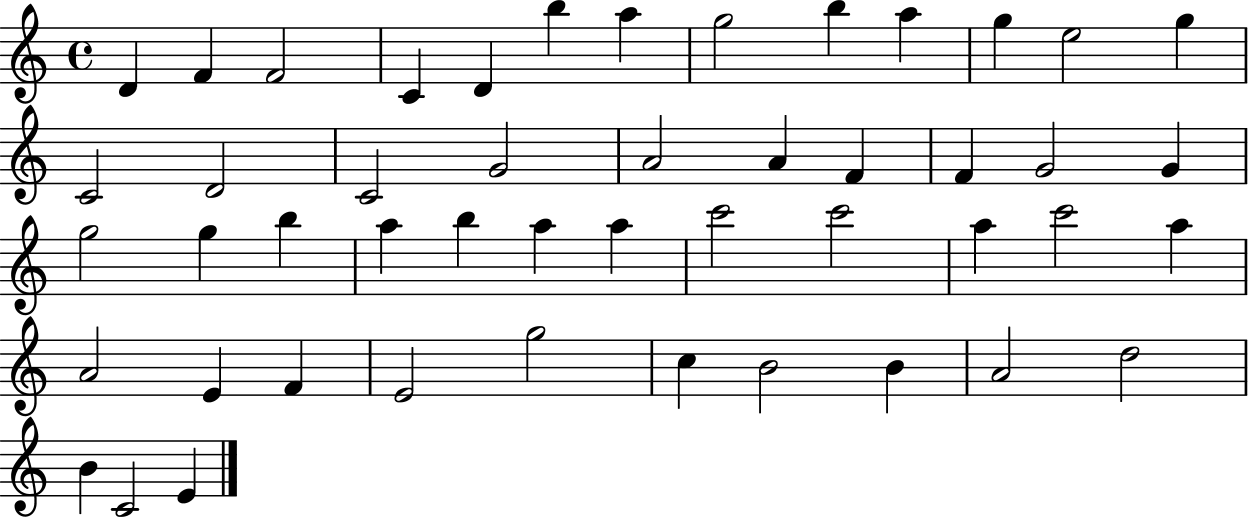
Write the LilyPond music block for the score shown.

{
  \clef treble
  \time 4/4
  \defaultTimeSignature
  \key c \major
  d'4 f'4 f'2 | c'4 d'4 b''4 a''4 | g''2 b''4 a''4 | g''4 e''2 g''4 | \break c'2 d'2 | c'2 g'2 | a'2 a'4 f'4 | f'4 g'2 g'4 | \break g''2 g''4 b''4 | a''4 b''4 a''4 a''4 | c'''2 c'''2 | a''4 c'''2 a''4 | \break a'2 e'4 f'4 | e'2 g''2 | c''4 b'2 b'4 | a'2 d''2 | \break b'4 c'2 e'4 | \bar "|."
}